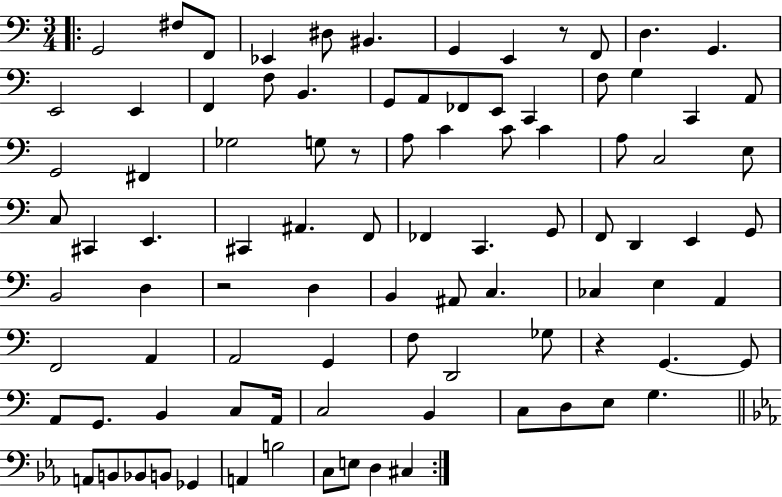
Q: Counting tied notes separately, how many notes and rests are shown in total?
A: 93